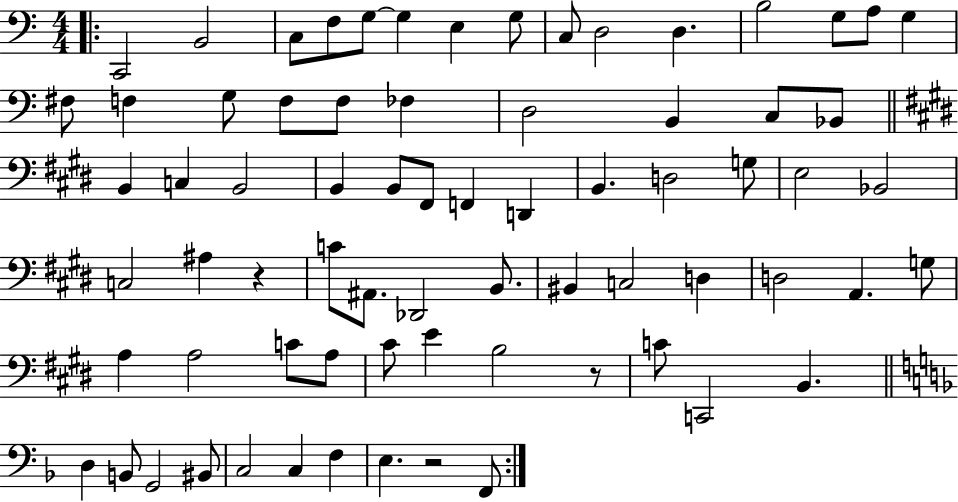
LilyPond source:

{
  \clef bass
  \numericTimeSignature
  \time 4/4
  \key c \major
  \repeat volta 2 { \bar ".|:" c,2 b,2 | c8 f8 g8~ g4 e4 g8 | c8 d2 d4. | b2 g8 a8 g4 | \break fis8 f4 g8 f8 f8 fes4 | d2 b,4 c8 bes,8 | \bar "||" \break \key e \major b,4 c4 b,2 | b,4 b,8 fis,8 f,4 d,4 | b,4. d2 g8 | e2 bes,2 | \break c2 ais4 r4 | c'8 ais,8. des,2 b,8. | bis,4 c2 d4 | d2 a,4. g8 | \break a4 a2 c'8 a8 | cis'8 e'4 b2 r8 | c'8 c,2 b,4. | \bar "||" \break \key f \major d4 b,8 g,2 bis,8 | c2 c4 f4 | e4. r2 f,8 | }
}